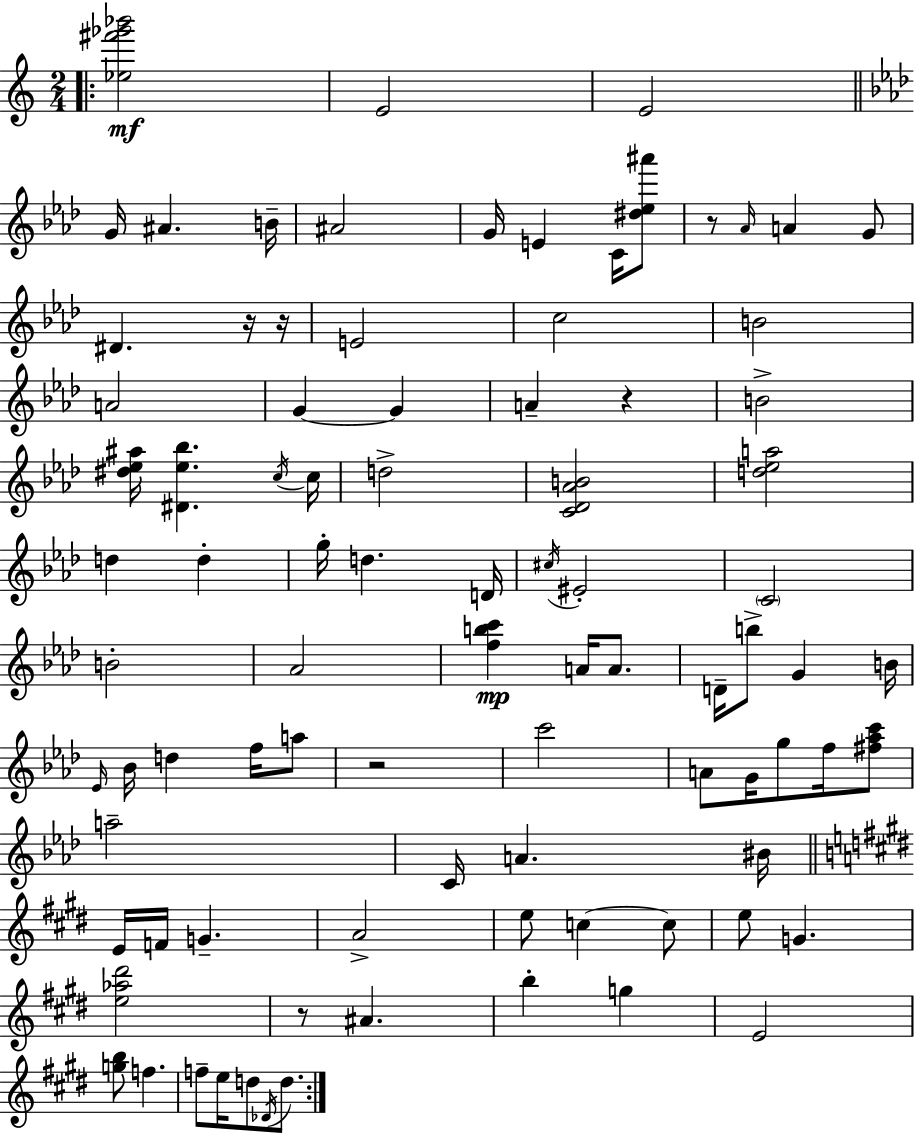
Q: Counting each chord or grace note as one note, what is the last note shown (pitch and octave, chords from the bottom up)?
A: D5